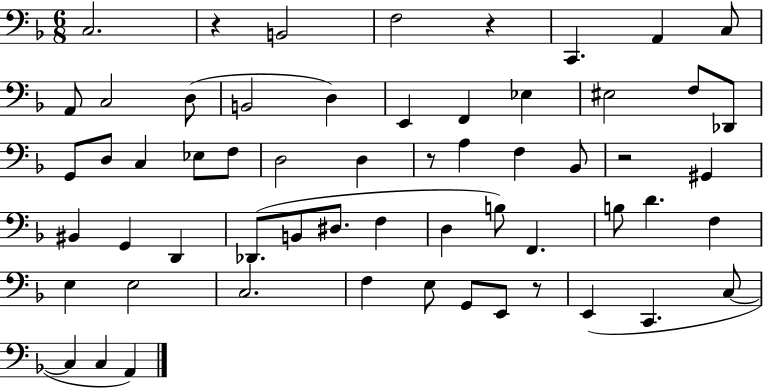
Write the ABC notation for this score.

X:1
T:
M:6/8
L:1/8
K:F clef=bass
C,6 | z2 =B,,4 | F,4 z2 | C,,3 A,,2 C, |
A,, C,4 (D, | =B,,4 D,2) | E,,2 F,,2 _E,2 | ^E,4 F, _D,, |
G,, D, C,2 _E, F, | D,4 D,2 | z A,2 F,2 B,, | z4 ^G,,2 |
^B,,2 G,,2 D,,2 | (_D,,3/2 =B,, ^D,3/2 F,2 | D,2 =B,) F,,3 | =B, D3 F,2 |
E,2 E,4 | C,6 | F,2 E, G,, E,, z | (E,,2 C,,3 C,- |
C,2 C,2 A,,2) |]